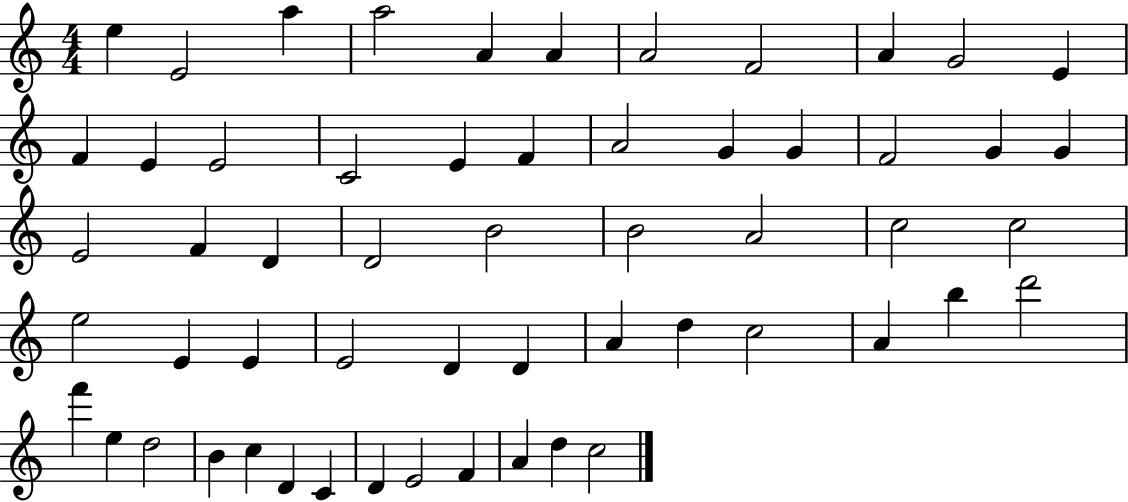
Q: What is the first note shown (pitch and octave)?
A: E5